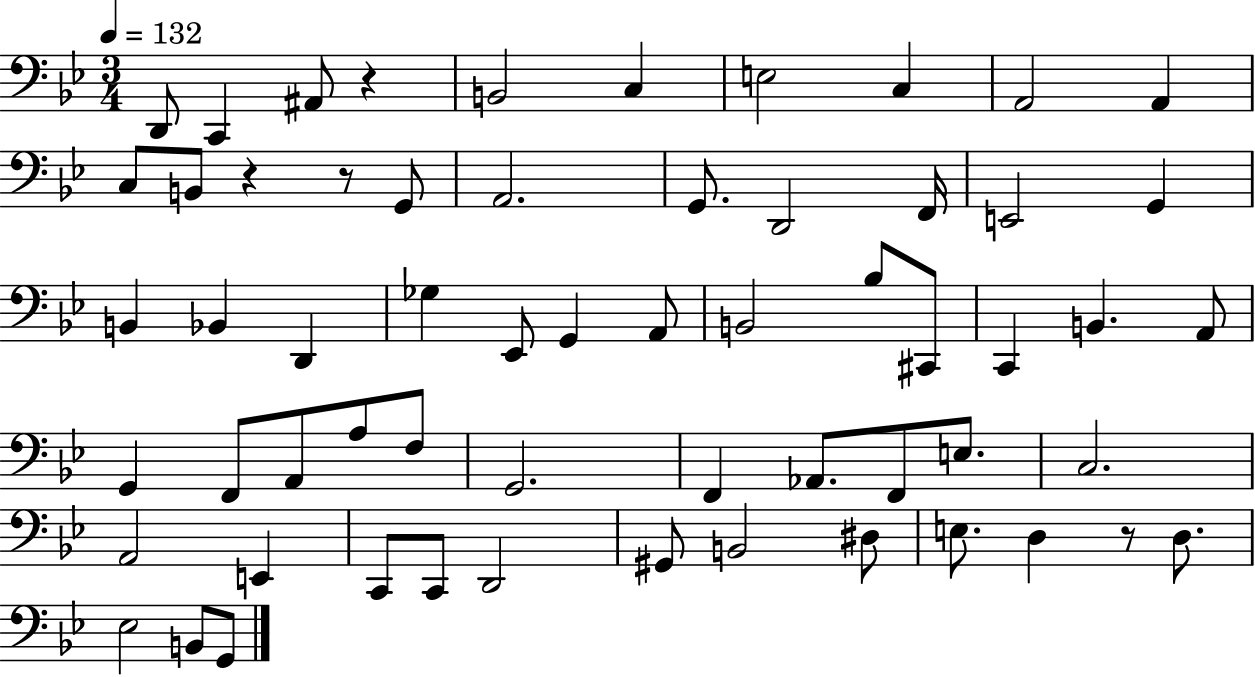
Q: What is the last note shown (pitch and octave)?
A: G2